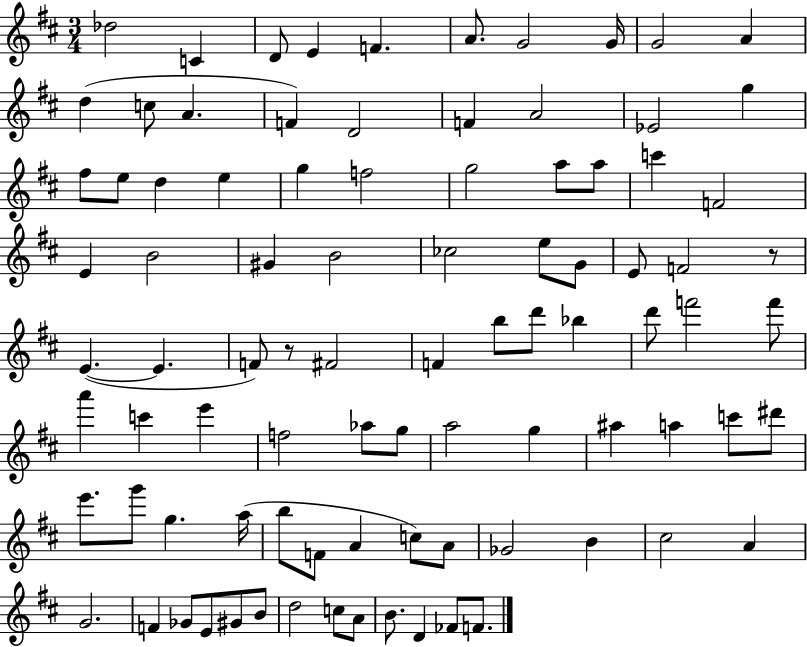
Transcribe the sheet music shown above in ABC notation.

X:1
T:
M:3/4
L:1/8
K:D
_d4 =C2 | D E2 =F3 | A3/2 G4 G/2 | G4 A2 |
(d2 =c A3 | =F2) D4 | =F2 A4 | _E4 g2 |
f e d2 e2 | g2 =f4 | g4 a a | =c'2 =F4 |
E2 B4 | ^G2 B4 | _c4 e G | E =F4 z |
(E3- E3 | =F) z ^F4 | =F2 b d' _b2 | d' =f'4 =f' |
a'2 =c'2 e'2 | =f4 _a g | a4 g2 | ^a2 =a2 =c' ^d' |
e'3/2 g' g3 (a/2 | b =F A2 =c) A | _G4 B2 | c4 A2 |
G6 | =F2 _G E ^G B | d4 =c A | B3/2 D2 _F =F3/2 |]